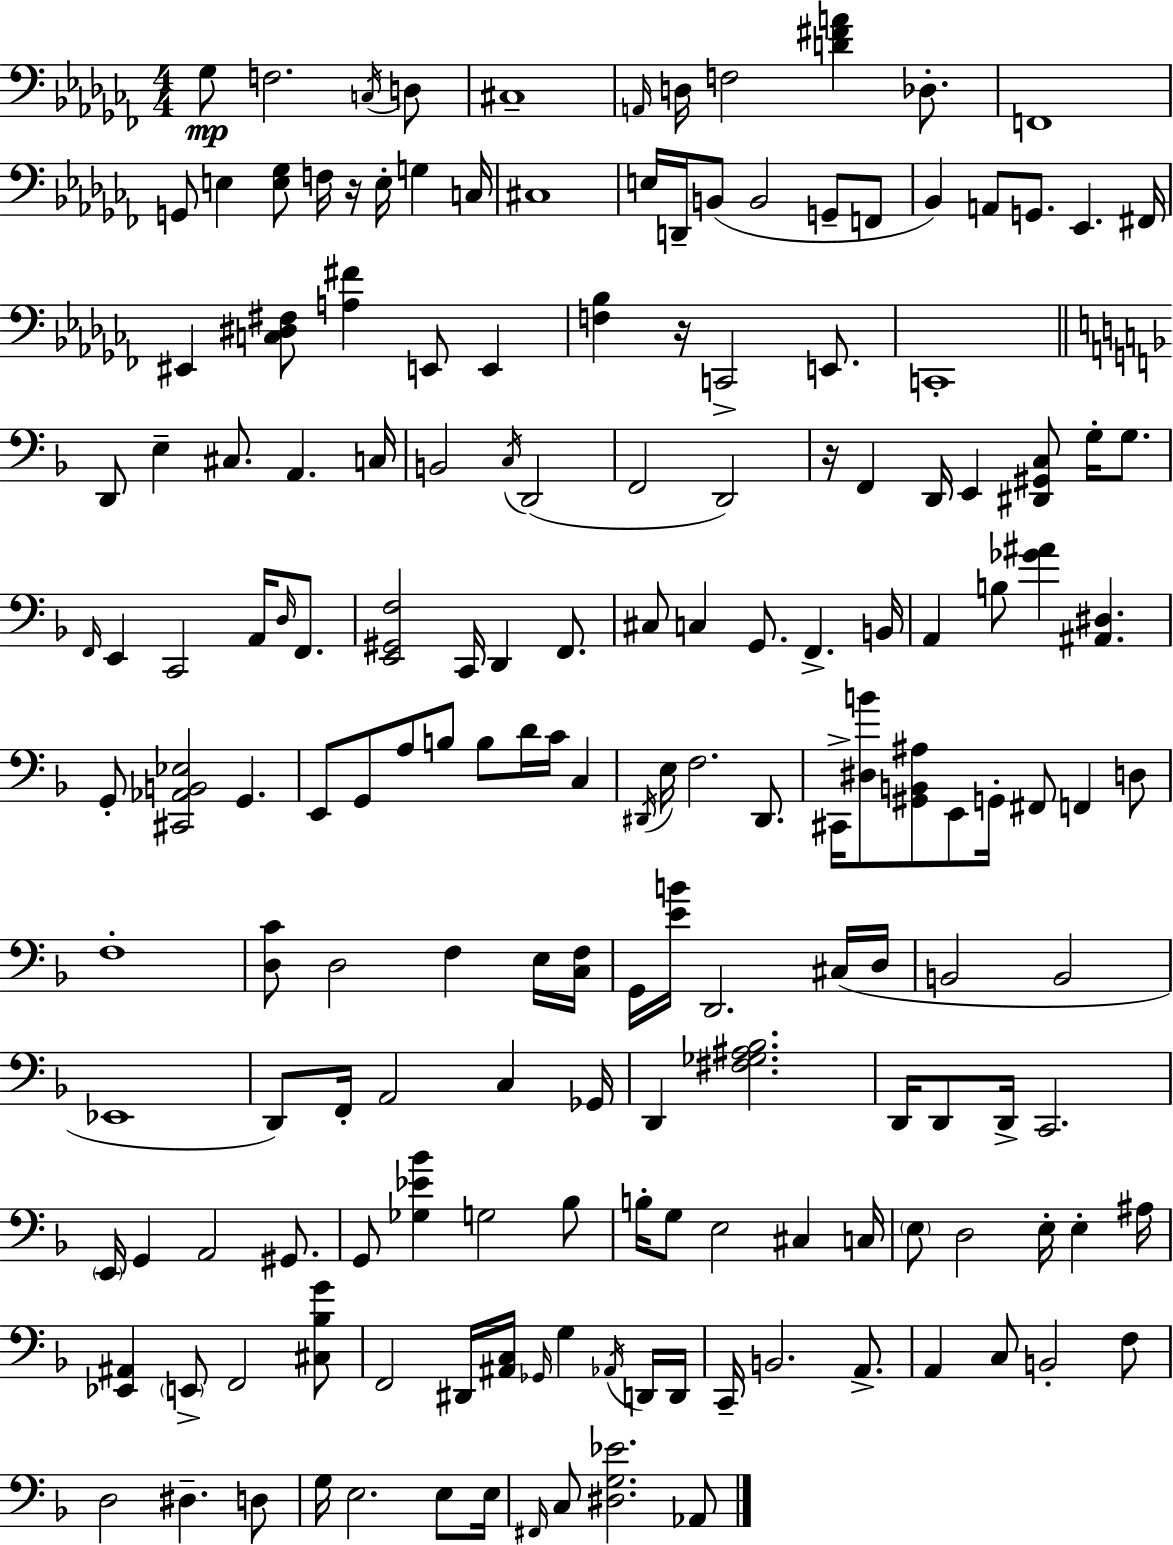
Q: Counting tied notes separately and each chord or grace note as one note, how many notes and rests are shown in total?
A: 173